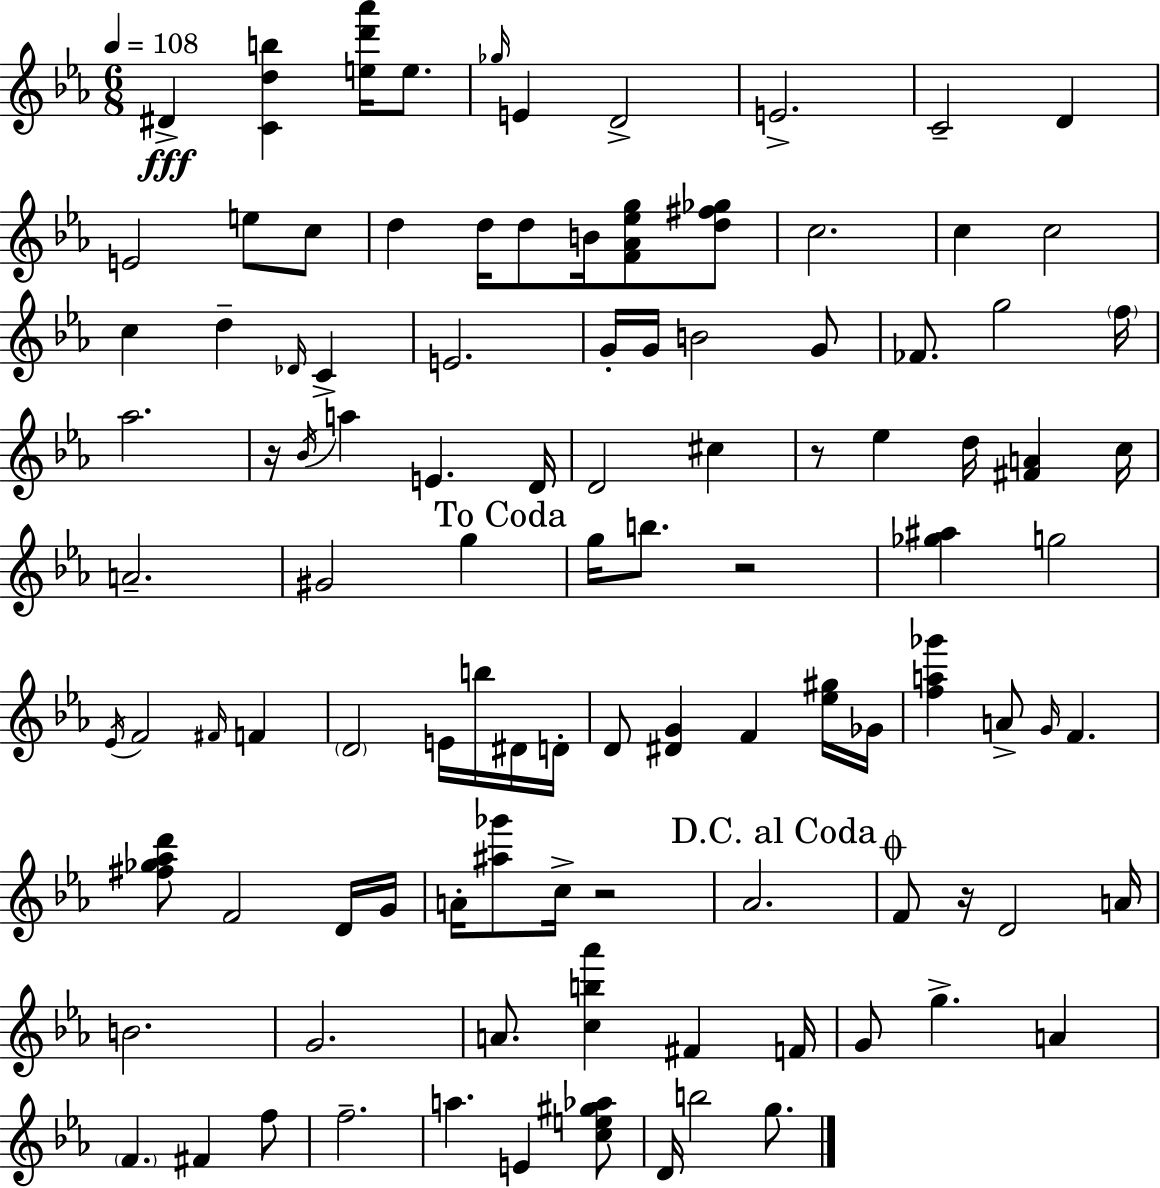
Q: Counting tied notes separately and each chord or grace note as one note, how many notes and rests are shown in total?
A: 105